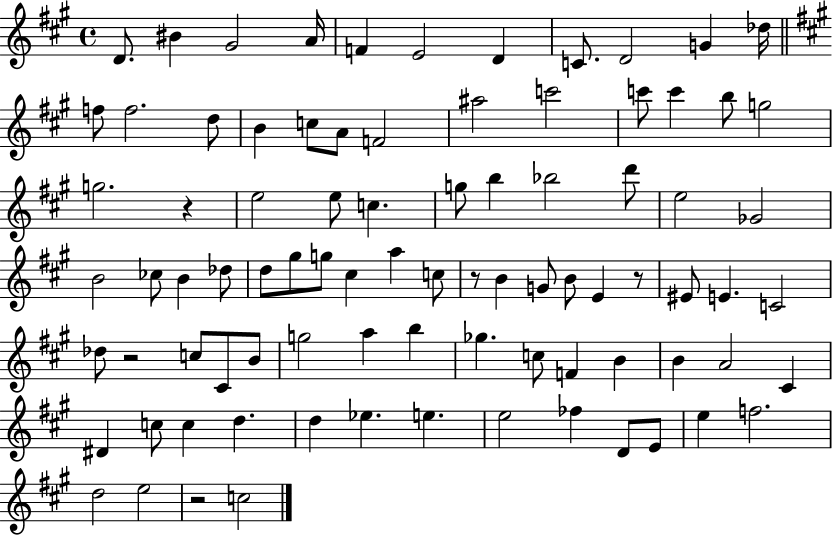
{
  \clef treble
  \time 4/4
  \defaultTimeSignature
  \key a \major
  d'8. bis'4 gis'2 a'16 | f'4 e'2 d'4 | c'8. d'2 g'4 des''16 | \bar "||" \break \key a \major f''8 f''2. d''8 | b'4 c''8 a'8 f'2 | ais''2 c'''2 | c'''8 c'''4 b''8 g''2 | \break g''2. r4 | e''2 e''8 c''4. | g''8 b''4 bes''2 d'''8 | e''2 ges'2 | \break b'2 ces''8 b'4 des''8 | d''8 gis''8 g''8 cis''4 a''4 c''8 | r8 b'4 g'8 b'8 e'4 r8 | eis'8 e'4. c'2 | \break des''8 r2 c''8 cis'8 b'8 | g''2 a''4 b''4 | ges''4. c''8 f'4 b'4 | b'4 a'2 cis'4 | \break dis'4 c''8 c''4 d''4. | d''4 ees''4. e''4. | e''2 fes''4 d'8 e'8 | e''4 f''2. | \break d''2 e''2 | r2 c''2 | \bar "|."
}